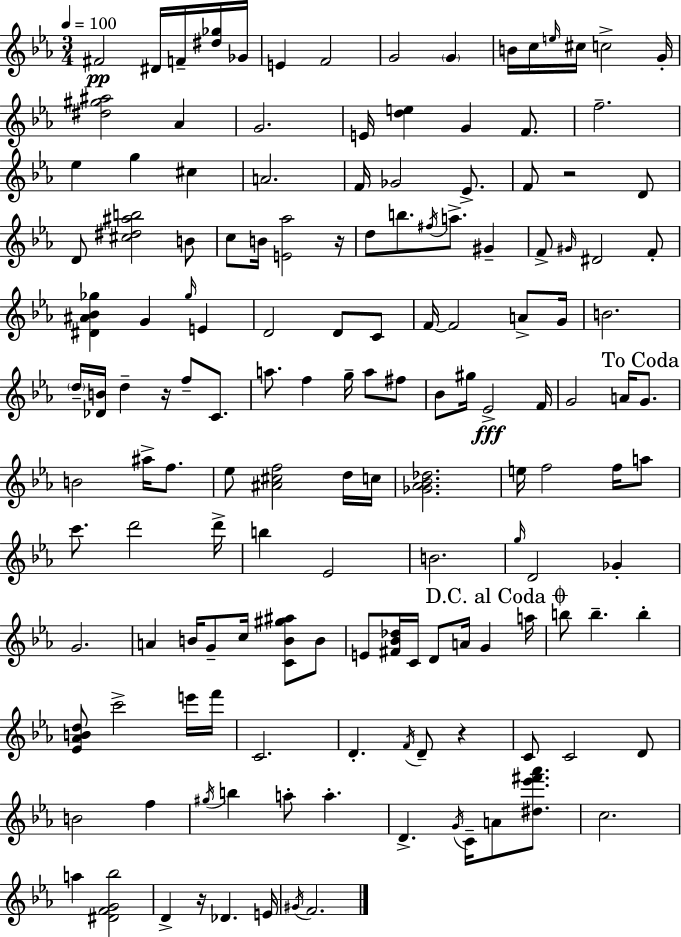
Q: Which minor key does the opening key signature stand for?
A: C minor